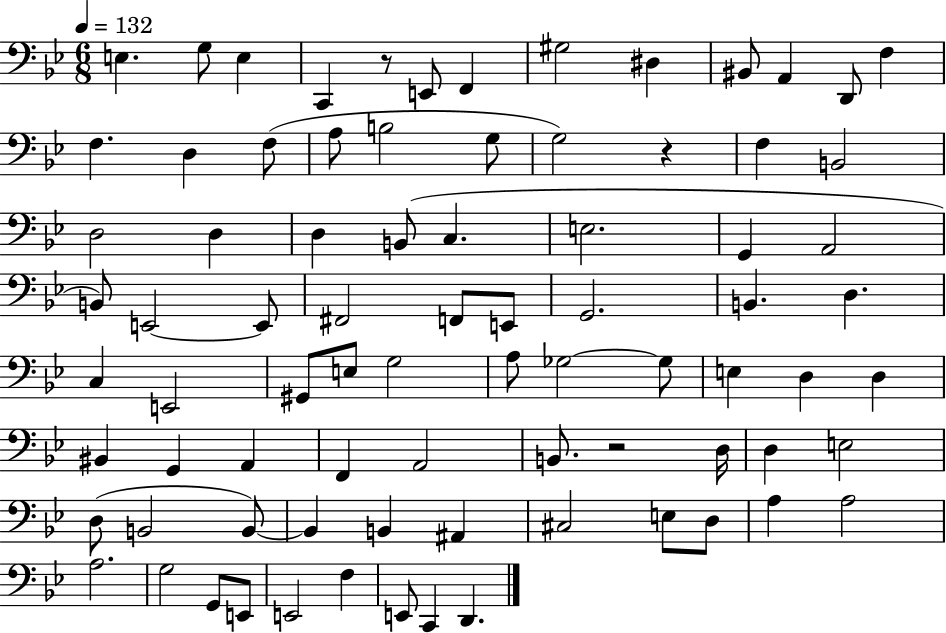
{
  \clef bass
  \numericTimeSignature
  \time 6/8
  \key bes \major
  \tempo 4 = 132
  e4. g8 e4 | c,4 r8 e,8 f,4 | gis2 dis4 | bis,8 a,4 d,8 f4 | \break f4. d4 f8( | a8 b2 g8 | g2) r4 | f4 b,2 | \break d2 d4 | d4 b,8( c4. | e2. | g,4 a,2 | \break b,8) e,2~ e,8 | fis,2 f,8 e,8 | g,2. | b,4. d4. | \break c4 e,2 | gis,8 e8 g2 | a8 ges2~ ges8 | e4 d4 d4 | \break bis,4 g,4 a,4 | f,4 a,2 | b,8. r2 d16 | d4 e2 | \break d8( b,2 b,8~) | b,4 b,4 ais,4 | cis2 e8 d8 | a4 a2 | \break a2. | g2 g,8 e,8 | e,2 f4 | e,8 c,4 d,4. | \break \bar "|."
}